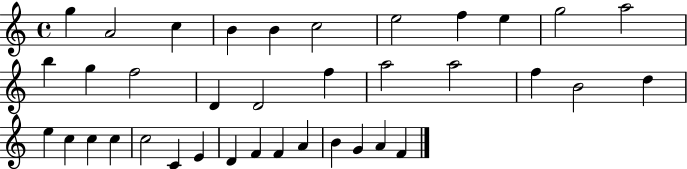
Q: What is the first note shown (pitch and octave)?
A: G5